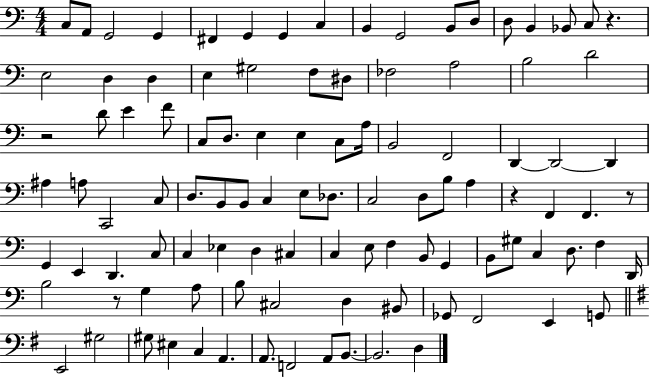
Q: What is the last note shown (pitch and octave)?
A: D3